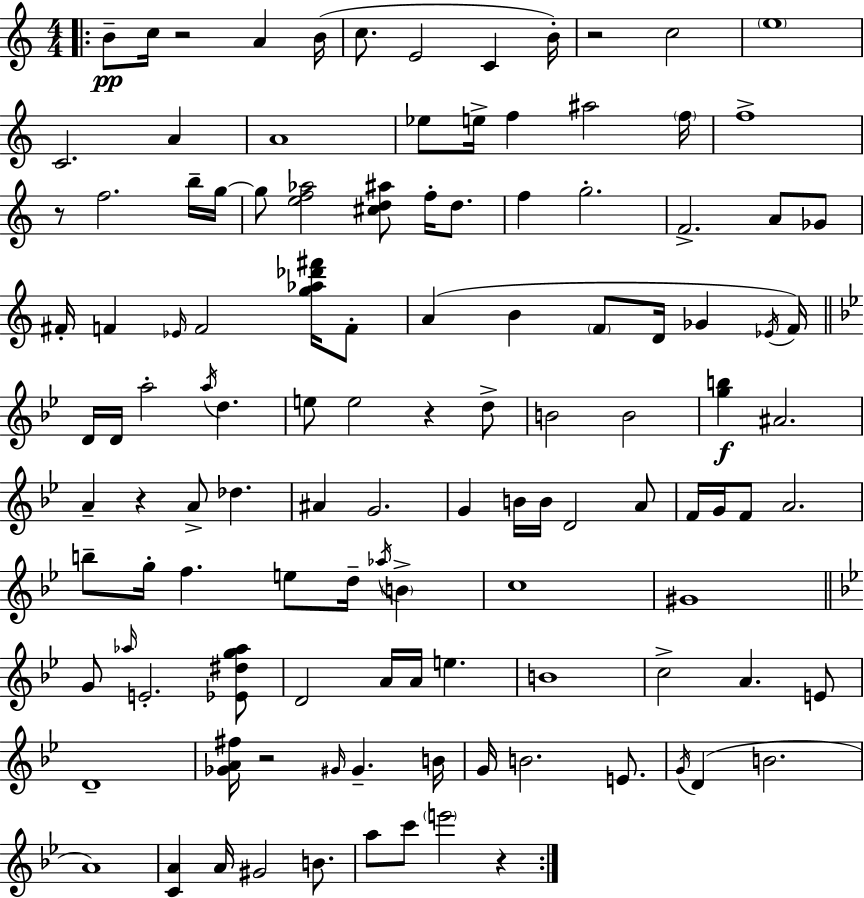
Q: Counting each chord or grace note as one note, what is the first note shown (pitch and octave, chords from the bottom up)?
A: B4